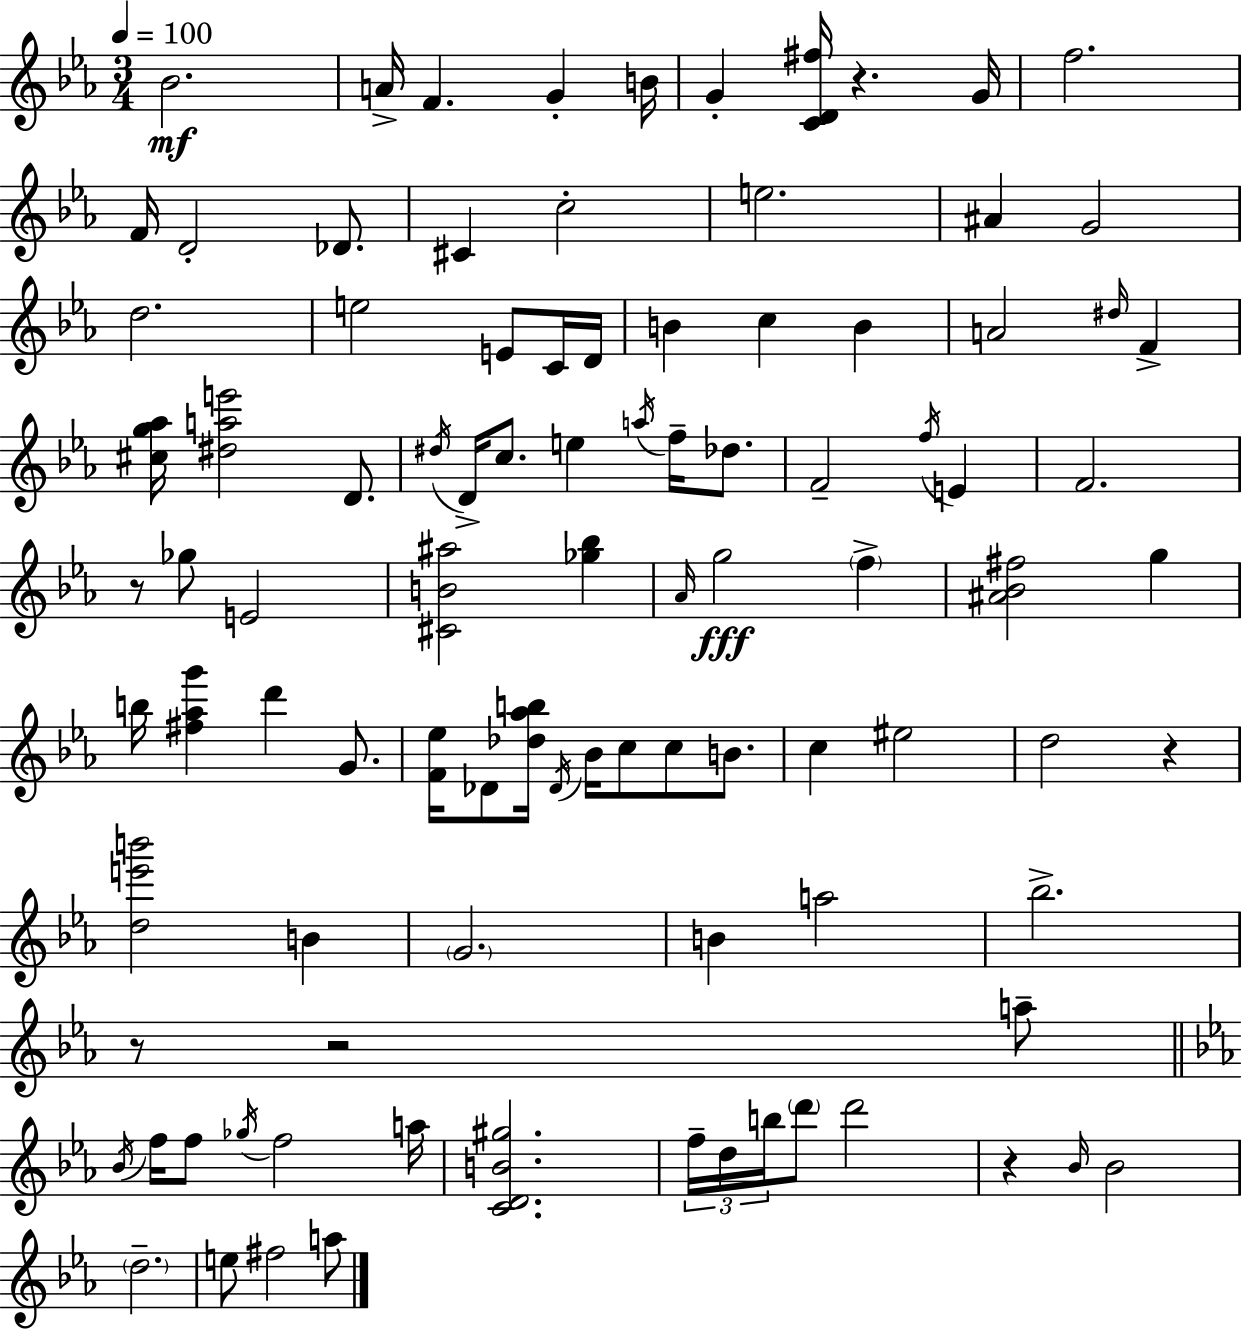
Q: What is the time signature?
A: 3/4